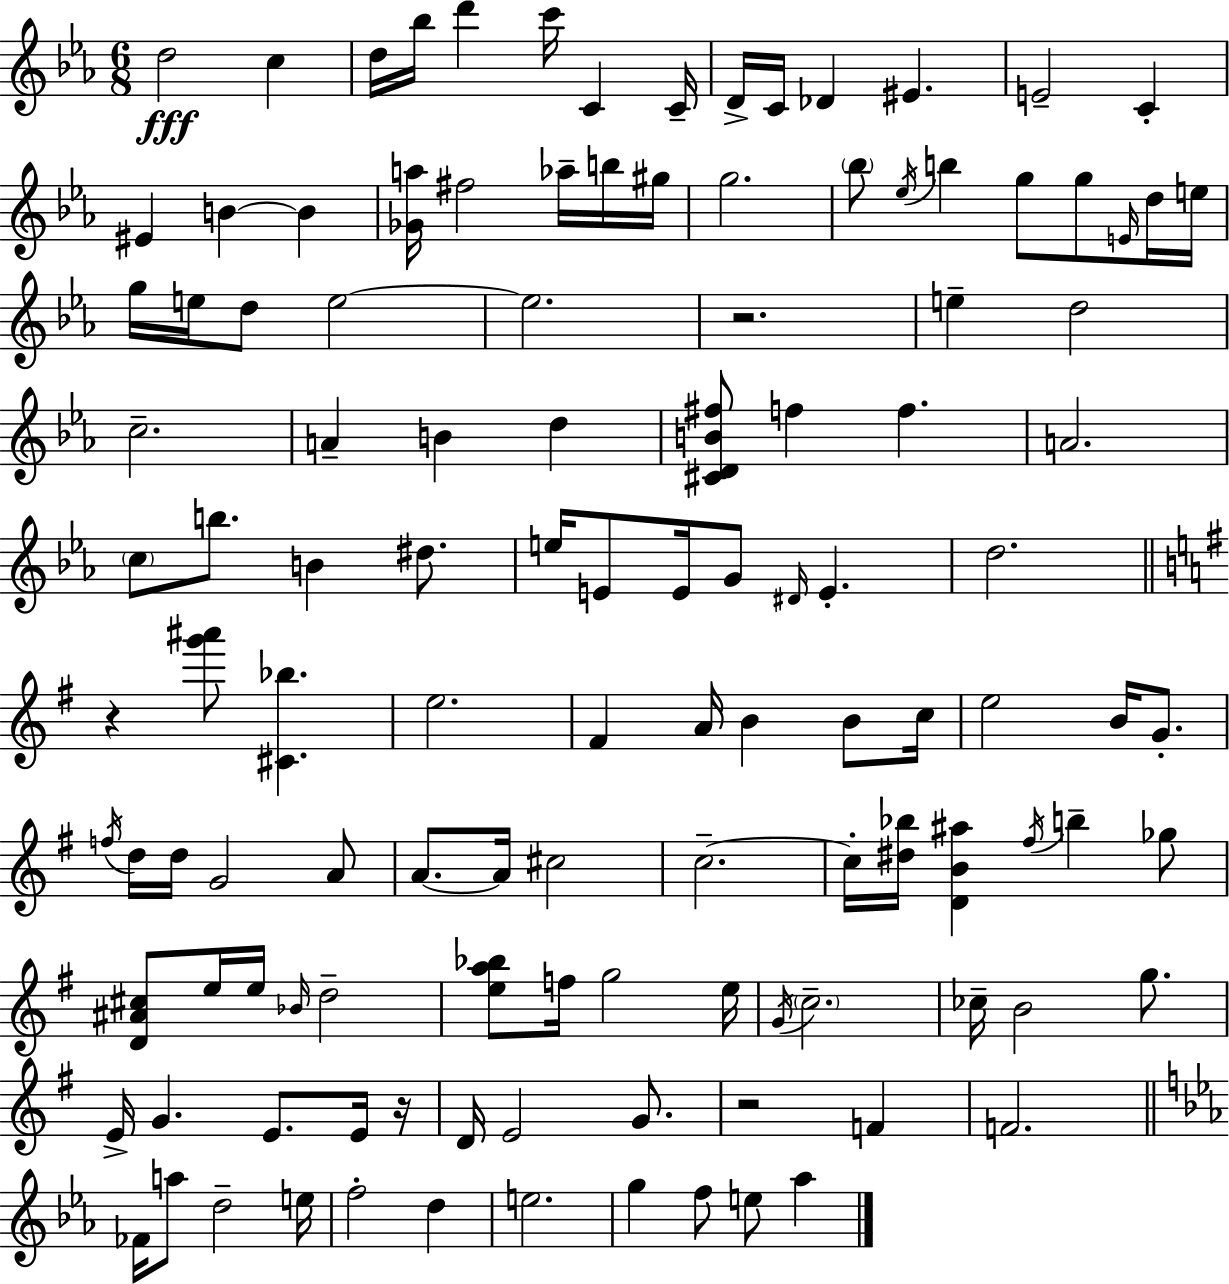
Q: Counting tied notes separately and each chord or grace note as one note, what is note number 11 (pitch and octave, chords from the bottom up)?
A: Db4